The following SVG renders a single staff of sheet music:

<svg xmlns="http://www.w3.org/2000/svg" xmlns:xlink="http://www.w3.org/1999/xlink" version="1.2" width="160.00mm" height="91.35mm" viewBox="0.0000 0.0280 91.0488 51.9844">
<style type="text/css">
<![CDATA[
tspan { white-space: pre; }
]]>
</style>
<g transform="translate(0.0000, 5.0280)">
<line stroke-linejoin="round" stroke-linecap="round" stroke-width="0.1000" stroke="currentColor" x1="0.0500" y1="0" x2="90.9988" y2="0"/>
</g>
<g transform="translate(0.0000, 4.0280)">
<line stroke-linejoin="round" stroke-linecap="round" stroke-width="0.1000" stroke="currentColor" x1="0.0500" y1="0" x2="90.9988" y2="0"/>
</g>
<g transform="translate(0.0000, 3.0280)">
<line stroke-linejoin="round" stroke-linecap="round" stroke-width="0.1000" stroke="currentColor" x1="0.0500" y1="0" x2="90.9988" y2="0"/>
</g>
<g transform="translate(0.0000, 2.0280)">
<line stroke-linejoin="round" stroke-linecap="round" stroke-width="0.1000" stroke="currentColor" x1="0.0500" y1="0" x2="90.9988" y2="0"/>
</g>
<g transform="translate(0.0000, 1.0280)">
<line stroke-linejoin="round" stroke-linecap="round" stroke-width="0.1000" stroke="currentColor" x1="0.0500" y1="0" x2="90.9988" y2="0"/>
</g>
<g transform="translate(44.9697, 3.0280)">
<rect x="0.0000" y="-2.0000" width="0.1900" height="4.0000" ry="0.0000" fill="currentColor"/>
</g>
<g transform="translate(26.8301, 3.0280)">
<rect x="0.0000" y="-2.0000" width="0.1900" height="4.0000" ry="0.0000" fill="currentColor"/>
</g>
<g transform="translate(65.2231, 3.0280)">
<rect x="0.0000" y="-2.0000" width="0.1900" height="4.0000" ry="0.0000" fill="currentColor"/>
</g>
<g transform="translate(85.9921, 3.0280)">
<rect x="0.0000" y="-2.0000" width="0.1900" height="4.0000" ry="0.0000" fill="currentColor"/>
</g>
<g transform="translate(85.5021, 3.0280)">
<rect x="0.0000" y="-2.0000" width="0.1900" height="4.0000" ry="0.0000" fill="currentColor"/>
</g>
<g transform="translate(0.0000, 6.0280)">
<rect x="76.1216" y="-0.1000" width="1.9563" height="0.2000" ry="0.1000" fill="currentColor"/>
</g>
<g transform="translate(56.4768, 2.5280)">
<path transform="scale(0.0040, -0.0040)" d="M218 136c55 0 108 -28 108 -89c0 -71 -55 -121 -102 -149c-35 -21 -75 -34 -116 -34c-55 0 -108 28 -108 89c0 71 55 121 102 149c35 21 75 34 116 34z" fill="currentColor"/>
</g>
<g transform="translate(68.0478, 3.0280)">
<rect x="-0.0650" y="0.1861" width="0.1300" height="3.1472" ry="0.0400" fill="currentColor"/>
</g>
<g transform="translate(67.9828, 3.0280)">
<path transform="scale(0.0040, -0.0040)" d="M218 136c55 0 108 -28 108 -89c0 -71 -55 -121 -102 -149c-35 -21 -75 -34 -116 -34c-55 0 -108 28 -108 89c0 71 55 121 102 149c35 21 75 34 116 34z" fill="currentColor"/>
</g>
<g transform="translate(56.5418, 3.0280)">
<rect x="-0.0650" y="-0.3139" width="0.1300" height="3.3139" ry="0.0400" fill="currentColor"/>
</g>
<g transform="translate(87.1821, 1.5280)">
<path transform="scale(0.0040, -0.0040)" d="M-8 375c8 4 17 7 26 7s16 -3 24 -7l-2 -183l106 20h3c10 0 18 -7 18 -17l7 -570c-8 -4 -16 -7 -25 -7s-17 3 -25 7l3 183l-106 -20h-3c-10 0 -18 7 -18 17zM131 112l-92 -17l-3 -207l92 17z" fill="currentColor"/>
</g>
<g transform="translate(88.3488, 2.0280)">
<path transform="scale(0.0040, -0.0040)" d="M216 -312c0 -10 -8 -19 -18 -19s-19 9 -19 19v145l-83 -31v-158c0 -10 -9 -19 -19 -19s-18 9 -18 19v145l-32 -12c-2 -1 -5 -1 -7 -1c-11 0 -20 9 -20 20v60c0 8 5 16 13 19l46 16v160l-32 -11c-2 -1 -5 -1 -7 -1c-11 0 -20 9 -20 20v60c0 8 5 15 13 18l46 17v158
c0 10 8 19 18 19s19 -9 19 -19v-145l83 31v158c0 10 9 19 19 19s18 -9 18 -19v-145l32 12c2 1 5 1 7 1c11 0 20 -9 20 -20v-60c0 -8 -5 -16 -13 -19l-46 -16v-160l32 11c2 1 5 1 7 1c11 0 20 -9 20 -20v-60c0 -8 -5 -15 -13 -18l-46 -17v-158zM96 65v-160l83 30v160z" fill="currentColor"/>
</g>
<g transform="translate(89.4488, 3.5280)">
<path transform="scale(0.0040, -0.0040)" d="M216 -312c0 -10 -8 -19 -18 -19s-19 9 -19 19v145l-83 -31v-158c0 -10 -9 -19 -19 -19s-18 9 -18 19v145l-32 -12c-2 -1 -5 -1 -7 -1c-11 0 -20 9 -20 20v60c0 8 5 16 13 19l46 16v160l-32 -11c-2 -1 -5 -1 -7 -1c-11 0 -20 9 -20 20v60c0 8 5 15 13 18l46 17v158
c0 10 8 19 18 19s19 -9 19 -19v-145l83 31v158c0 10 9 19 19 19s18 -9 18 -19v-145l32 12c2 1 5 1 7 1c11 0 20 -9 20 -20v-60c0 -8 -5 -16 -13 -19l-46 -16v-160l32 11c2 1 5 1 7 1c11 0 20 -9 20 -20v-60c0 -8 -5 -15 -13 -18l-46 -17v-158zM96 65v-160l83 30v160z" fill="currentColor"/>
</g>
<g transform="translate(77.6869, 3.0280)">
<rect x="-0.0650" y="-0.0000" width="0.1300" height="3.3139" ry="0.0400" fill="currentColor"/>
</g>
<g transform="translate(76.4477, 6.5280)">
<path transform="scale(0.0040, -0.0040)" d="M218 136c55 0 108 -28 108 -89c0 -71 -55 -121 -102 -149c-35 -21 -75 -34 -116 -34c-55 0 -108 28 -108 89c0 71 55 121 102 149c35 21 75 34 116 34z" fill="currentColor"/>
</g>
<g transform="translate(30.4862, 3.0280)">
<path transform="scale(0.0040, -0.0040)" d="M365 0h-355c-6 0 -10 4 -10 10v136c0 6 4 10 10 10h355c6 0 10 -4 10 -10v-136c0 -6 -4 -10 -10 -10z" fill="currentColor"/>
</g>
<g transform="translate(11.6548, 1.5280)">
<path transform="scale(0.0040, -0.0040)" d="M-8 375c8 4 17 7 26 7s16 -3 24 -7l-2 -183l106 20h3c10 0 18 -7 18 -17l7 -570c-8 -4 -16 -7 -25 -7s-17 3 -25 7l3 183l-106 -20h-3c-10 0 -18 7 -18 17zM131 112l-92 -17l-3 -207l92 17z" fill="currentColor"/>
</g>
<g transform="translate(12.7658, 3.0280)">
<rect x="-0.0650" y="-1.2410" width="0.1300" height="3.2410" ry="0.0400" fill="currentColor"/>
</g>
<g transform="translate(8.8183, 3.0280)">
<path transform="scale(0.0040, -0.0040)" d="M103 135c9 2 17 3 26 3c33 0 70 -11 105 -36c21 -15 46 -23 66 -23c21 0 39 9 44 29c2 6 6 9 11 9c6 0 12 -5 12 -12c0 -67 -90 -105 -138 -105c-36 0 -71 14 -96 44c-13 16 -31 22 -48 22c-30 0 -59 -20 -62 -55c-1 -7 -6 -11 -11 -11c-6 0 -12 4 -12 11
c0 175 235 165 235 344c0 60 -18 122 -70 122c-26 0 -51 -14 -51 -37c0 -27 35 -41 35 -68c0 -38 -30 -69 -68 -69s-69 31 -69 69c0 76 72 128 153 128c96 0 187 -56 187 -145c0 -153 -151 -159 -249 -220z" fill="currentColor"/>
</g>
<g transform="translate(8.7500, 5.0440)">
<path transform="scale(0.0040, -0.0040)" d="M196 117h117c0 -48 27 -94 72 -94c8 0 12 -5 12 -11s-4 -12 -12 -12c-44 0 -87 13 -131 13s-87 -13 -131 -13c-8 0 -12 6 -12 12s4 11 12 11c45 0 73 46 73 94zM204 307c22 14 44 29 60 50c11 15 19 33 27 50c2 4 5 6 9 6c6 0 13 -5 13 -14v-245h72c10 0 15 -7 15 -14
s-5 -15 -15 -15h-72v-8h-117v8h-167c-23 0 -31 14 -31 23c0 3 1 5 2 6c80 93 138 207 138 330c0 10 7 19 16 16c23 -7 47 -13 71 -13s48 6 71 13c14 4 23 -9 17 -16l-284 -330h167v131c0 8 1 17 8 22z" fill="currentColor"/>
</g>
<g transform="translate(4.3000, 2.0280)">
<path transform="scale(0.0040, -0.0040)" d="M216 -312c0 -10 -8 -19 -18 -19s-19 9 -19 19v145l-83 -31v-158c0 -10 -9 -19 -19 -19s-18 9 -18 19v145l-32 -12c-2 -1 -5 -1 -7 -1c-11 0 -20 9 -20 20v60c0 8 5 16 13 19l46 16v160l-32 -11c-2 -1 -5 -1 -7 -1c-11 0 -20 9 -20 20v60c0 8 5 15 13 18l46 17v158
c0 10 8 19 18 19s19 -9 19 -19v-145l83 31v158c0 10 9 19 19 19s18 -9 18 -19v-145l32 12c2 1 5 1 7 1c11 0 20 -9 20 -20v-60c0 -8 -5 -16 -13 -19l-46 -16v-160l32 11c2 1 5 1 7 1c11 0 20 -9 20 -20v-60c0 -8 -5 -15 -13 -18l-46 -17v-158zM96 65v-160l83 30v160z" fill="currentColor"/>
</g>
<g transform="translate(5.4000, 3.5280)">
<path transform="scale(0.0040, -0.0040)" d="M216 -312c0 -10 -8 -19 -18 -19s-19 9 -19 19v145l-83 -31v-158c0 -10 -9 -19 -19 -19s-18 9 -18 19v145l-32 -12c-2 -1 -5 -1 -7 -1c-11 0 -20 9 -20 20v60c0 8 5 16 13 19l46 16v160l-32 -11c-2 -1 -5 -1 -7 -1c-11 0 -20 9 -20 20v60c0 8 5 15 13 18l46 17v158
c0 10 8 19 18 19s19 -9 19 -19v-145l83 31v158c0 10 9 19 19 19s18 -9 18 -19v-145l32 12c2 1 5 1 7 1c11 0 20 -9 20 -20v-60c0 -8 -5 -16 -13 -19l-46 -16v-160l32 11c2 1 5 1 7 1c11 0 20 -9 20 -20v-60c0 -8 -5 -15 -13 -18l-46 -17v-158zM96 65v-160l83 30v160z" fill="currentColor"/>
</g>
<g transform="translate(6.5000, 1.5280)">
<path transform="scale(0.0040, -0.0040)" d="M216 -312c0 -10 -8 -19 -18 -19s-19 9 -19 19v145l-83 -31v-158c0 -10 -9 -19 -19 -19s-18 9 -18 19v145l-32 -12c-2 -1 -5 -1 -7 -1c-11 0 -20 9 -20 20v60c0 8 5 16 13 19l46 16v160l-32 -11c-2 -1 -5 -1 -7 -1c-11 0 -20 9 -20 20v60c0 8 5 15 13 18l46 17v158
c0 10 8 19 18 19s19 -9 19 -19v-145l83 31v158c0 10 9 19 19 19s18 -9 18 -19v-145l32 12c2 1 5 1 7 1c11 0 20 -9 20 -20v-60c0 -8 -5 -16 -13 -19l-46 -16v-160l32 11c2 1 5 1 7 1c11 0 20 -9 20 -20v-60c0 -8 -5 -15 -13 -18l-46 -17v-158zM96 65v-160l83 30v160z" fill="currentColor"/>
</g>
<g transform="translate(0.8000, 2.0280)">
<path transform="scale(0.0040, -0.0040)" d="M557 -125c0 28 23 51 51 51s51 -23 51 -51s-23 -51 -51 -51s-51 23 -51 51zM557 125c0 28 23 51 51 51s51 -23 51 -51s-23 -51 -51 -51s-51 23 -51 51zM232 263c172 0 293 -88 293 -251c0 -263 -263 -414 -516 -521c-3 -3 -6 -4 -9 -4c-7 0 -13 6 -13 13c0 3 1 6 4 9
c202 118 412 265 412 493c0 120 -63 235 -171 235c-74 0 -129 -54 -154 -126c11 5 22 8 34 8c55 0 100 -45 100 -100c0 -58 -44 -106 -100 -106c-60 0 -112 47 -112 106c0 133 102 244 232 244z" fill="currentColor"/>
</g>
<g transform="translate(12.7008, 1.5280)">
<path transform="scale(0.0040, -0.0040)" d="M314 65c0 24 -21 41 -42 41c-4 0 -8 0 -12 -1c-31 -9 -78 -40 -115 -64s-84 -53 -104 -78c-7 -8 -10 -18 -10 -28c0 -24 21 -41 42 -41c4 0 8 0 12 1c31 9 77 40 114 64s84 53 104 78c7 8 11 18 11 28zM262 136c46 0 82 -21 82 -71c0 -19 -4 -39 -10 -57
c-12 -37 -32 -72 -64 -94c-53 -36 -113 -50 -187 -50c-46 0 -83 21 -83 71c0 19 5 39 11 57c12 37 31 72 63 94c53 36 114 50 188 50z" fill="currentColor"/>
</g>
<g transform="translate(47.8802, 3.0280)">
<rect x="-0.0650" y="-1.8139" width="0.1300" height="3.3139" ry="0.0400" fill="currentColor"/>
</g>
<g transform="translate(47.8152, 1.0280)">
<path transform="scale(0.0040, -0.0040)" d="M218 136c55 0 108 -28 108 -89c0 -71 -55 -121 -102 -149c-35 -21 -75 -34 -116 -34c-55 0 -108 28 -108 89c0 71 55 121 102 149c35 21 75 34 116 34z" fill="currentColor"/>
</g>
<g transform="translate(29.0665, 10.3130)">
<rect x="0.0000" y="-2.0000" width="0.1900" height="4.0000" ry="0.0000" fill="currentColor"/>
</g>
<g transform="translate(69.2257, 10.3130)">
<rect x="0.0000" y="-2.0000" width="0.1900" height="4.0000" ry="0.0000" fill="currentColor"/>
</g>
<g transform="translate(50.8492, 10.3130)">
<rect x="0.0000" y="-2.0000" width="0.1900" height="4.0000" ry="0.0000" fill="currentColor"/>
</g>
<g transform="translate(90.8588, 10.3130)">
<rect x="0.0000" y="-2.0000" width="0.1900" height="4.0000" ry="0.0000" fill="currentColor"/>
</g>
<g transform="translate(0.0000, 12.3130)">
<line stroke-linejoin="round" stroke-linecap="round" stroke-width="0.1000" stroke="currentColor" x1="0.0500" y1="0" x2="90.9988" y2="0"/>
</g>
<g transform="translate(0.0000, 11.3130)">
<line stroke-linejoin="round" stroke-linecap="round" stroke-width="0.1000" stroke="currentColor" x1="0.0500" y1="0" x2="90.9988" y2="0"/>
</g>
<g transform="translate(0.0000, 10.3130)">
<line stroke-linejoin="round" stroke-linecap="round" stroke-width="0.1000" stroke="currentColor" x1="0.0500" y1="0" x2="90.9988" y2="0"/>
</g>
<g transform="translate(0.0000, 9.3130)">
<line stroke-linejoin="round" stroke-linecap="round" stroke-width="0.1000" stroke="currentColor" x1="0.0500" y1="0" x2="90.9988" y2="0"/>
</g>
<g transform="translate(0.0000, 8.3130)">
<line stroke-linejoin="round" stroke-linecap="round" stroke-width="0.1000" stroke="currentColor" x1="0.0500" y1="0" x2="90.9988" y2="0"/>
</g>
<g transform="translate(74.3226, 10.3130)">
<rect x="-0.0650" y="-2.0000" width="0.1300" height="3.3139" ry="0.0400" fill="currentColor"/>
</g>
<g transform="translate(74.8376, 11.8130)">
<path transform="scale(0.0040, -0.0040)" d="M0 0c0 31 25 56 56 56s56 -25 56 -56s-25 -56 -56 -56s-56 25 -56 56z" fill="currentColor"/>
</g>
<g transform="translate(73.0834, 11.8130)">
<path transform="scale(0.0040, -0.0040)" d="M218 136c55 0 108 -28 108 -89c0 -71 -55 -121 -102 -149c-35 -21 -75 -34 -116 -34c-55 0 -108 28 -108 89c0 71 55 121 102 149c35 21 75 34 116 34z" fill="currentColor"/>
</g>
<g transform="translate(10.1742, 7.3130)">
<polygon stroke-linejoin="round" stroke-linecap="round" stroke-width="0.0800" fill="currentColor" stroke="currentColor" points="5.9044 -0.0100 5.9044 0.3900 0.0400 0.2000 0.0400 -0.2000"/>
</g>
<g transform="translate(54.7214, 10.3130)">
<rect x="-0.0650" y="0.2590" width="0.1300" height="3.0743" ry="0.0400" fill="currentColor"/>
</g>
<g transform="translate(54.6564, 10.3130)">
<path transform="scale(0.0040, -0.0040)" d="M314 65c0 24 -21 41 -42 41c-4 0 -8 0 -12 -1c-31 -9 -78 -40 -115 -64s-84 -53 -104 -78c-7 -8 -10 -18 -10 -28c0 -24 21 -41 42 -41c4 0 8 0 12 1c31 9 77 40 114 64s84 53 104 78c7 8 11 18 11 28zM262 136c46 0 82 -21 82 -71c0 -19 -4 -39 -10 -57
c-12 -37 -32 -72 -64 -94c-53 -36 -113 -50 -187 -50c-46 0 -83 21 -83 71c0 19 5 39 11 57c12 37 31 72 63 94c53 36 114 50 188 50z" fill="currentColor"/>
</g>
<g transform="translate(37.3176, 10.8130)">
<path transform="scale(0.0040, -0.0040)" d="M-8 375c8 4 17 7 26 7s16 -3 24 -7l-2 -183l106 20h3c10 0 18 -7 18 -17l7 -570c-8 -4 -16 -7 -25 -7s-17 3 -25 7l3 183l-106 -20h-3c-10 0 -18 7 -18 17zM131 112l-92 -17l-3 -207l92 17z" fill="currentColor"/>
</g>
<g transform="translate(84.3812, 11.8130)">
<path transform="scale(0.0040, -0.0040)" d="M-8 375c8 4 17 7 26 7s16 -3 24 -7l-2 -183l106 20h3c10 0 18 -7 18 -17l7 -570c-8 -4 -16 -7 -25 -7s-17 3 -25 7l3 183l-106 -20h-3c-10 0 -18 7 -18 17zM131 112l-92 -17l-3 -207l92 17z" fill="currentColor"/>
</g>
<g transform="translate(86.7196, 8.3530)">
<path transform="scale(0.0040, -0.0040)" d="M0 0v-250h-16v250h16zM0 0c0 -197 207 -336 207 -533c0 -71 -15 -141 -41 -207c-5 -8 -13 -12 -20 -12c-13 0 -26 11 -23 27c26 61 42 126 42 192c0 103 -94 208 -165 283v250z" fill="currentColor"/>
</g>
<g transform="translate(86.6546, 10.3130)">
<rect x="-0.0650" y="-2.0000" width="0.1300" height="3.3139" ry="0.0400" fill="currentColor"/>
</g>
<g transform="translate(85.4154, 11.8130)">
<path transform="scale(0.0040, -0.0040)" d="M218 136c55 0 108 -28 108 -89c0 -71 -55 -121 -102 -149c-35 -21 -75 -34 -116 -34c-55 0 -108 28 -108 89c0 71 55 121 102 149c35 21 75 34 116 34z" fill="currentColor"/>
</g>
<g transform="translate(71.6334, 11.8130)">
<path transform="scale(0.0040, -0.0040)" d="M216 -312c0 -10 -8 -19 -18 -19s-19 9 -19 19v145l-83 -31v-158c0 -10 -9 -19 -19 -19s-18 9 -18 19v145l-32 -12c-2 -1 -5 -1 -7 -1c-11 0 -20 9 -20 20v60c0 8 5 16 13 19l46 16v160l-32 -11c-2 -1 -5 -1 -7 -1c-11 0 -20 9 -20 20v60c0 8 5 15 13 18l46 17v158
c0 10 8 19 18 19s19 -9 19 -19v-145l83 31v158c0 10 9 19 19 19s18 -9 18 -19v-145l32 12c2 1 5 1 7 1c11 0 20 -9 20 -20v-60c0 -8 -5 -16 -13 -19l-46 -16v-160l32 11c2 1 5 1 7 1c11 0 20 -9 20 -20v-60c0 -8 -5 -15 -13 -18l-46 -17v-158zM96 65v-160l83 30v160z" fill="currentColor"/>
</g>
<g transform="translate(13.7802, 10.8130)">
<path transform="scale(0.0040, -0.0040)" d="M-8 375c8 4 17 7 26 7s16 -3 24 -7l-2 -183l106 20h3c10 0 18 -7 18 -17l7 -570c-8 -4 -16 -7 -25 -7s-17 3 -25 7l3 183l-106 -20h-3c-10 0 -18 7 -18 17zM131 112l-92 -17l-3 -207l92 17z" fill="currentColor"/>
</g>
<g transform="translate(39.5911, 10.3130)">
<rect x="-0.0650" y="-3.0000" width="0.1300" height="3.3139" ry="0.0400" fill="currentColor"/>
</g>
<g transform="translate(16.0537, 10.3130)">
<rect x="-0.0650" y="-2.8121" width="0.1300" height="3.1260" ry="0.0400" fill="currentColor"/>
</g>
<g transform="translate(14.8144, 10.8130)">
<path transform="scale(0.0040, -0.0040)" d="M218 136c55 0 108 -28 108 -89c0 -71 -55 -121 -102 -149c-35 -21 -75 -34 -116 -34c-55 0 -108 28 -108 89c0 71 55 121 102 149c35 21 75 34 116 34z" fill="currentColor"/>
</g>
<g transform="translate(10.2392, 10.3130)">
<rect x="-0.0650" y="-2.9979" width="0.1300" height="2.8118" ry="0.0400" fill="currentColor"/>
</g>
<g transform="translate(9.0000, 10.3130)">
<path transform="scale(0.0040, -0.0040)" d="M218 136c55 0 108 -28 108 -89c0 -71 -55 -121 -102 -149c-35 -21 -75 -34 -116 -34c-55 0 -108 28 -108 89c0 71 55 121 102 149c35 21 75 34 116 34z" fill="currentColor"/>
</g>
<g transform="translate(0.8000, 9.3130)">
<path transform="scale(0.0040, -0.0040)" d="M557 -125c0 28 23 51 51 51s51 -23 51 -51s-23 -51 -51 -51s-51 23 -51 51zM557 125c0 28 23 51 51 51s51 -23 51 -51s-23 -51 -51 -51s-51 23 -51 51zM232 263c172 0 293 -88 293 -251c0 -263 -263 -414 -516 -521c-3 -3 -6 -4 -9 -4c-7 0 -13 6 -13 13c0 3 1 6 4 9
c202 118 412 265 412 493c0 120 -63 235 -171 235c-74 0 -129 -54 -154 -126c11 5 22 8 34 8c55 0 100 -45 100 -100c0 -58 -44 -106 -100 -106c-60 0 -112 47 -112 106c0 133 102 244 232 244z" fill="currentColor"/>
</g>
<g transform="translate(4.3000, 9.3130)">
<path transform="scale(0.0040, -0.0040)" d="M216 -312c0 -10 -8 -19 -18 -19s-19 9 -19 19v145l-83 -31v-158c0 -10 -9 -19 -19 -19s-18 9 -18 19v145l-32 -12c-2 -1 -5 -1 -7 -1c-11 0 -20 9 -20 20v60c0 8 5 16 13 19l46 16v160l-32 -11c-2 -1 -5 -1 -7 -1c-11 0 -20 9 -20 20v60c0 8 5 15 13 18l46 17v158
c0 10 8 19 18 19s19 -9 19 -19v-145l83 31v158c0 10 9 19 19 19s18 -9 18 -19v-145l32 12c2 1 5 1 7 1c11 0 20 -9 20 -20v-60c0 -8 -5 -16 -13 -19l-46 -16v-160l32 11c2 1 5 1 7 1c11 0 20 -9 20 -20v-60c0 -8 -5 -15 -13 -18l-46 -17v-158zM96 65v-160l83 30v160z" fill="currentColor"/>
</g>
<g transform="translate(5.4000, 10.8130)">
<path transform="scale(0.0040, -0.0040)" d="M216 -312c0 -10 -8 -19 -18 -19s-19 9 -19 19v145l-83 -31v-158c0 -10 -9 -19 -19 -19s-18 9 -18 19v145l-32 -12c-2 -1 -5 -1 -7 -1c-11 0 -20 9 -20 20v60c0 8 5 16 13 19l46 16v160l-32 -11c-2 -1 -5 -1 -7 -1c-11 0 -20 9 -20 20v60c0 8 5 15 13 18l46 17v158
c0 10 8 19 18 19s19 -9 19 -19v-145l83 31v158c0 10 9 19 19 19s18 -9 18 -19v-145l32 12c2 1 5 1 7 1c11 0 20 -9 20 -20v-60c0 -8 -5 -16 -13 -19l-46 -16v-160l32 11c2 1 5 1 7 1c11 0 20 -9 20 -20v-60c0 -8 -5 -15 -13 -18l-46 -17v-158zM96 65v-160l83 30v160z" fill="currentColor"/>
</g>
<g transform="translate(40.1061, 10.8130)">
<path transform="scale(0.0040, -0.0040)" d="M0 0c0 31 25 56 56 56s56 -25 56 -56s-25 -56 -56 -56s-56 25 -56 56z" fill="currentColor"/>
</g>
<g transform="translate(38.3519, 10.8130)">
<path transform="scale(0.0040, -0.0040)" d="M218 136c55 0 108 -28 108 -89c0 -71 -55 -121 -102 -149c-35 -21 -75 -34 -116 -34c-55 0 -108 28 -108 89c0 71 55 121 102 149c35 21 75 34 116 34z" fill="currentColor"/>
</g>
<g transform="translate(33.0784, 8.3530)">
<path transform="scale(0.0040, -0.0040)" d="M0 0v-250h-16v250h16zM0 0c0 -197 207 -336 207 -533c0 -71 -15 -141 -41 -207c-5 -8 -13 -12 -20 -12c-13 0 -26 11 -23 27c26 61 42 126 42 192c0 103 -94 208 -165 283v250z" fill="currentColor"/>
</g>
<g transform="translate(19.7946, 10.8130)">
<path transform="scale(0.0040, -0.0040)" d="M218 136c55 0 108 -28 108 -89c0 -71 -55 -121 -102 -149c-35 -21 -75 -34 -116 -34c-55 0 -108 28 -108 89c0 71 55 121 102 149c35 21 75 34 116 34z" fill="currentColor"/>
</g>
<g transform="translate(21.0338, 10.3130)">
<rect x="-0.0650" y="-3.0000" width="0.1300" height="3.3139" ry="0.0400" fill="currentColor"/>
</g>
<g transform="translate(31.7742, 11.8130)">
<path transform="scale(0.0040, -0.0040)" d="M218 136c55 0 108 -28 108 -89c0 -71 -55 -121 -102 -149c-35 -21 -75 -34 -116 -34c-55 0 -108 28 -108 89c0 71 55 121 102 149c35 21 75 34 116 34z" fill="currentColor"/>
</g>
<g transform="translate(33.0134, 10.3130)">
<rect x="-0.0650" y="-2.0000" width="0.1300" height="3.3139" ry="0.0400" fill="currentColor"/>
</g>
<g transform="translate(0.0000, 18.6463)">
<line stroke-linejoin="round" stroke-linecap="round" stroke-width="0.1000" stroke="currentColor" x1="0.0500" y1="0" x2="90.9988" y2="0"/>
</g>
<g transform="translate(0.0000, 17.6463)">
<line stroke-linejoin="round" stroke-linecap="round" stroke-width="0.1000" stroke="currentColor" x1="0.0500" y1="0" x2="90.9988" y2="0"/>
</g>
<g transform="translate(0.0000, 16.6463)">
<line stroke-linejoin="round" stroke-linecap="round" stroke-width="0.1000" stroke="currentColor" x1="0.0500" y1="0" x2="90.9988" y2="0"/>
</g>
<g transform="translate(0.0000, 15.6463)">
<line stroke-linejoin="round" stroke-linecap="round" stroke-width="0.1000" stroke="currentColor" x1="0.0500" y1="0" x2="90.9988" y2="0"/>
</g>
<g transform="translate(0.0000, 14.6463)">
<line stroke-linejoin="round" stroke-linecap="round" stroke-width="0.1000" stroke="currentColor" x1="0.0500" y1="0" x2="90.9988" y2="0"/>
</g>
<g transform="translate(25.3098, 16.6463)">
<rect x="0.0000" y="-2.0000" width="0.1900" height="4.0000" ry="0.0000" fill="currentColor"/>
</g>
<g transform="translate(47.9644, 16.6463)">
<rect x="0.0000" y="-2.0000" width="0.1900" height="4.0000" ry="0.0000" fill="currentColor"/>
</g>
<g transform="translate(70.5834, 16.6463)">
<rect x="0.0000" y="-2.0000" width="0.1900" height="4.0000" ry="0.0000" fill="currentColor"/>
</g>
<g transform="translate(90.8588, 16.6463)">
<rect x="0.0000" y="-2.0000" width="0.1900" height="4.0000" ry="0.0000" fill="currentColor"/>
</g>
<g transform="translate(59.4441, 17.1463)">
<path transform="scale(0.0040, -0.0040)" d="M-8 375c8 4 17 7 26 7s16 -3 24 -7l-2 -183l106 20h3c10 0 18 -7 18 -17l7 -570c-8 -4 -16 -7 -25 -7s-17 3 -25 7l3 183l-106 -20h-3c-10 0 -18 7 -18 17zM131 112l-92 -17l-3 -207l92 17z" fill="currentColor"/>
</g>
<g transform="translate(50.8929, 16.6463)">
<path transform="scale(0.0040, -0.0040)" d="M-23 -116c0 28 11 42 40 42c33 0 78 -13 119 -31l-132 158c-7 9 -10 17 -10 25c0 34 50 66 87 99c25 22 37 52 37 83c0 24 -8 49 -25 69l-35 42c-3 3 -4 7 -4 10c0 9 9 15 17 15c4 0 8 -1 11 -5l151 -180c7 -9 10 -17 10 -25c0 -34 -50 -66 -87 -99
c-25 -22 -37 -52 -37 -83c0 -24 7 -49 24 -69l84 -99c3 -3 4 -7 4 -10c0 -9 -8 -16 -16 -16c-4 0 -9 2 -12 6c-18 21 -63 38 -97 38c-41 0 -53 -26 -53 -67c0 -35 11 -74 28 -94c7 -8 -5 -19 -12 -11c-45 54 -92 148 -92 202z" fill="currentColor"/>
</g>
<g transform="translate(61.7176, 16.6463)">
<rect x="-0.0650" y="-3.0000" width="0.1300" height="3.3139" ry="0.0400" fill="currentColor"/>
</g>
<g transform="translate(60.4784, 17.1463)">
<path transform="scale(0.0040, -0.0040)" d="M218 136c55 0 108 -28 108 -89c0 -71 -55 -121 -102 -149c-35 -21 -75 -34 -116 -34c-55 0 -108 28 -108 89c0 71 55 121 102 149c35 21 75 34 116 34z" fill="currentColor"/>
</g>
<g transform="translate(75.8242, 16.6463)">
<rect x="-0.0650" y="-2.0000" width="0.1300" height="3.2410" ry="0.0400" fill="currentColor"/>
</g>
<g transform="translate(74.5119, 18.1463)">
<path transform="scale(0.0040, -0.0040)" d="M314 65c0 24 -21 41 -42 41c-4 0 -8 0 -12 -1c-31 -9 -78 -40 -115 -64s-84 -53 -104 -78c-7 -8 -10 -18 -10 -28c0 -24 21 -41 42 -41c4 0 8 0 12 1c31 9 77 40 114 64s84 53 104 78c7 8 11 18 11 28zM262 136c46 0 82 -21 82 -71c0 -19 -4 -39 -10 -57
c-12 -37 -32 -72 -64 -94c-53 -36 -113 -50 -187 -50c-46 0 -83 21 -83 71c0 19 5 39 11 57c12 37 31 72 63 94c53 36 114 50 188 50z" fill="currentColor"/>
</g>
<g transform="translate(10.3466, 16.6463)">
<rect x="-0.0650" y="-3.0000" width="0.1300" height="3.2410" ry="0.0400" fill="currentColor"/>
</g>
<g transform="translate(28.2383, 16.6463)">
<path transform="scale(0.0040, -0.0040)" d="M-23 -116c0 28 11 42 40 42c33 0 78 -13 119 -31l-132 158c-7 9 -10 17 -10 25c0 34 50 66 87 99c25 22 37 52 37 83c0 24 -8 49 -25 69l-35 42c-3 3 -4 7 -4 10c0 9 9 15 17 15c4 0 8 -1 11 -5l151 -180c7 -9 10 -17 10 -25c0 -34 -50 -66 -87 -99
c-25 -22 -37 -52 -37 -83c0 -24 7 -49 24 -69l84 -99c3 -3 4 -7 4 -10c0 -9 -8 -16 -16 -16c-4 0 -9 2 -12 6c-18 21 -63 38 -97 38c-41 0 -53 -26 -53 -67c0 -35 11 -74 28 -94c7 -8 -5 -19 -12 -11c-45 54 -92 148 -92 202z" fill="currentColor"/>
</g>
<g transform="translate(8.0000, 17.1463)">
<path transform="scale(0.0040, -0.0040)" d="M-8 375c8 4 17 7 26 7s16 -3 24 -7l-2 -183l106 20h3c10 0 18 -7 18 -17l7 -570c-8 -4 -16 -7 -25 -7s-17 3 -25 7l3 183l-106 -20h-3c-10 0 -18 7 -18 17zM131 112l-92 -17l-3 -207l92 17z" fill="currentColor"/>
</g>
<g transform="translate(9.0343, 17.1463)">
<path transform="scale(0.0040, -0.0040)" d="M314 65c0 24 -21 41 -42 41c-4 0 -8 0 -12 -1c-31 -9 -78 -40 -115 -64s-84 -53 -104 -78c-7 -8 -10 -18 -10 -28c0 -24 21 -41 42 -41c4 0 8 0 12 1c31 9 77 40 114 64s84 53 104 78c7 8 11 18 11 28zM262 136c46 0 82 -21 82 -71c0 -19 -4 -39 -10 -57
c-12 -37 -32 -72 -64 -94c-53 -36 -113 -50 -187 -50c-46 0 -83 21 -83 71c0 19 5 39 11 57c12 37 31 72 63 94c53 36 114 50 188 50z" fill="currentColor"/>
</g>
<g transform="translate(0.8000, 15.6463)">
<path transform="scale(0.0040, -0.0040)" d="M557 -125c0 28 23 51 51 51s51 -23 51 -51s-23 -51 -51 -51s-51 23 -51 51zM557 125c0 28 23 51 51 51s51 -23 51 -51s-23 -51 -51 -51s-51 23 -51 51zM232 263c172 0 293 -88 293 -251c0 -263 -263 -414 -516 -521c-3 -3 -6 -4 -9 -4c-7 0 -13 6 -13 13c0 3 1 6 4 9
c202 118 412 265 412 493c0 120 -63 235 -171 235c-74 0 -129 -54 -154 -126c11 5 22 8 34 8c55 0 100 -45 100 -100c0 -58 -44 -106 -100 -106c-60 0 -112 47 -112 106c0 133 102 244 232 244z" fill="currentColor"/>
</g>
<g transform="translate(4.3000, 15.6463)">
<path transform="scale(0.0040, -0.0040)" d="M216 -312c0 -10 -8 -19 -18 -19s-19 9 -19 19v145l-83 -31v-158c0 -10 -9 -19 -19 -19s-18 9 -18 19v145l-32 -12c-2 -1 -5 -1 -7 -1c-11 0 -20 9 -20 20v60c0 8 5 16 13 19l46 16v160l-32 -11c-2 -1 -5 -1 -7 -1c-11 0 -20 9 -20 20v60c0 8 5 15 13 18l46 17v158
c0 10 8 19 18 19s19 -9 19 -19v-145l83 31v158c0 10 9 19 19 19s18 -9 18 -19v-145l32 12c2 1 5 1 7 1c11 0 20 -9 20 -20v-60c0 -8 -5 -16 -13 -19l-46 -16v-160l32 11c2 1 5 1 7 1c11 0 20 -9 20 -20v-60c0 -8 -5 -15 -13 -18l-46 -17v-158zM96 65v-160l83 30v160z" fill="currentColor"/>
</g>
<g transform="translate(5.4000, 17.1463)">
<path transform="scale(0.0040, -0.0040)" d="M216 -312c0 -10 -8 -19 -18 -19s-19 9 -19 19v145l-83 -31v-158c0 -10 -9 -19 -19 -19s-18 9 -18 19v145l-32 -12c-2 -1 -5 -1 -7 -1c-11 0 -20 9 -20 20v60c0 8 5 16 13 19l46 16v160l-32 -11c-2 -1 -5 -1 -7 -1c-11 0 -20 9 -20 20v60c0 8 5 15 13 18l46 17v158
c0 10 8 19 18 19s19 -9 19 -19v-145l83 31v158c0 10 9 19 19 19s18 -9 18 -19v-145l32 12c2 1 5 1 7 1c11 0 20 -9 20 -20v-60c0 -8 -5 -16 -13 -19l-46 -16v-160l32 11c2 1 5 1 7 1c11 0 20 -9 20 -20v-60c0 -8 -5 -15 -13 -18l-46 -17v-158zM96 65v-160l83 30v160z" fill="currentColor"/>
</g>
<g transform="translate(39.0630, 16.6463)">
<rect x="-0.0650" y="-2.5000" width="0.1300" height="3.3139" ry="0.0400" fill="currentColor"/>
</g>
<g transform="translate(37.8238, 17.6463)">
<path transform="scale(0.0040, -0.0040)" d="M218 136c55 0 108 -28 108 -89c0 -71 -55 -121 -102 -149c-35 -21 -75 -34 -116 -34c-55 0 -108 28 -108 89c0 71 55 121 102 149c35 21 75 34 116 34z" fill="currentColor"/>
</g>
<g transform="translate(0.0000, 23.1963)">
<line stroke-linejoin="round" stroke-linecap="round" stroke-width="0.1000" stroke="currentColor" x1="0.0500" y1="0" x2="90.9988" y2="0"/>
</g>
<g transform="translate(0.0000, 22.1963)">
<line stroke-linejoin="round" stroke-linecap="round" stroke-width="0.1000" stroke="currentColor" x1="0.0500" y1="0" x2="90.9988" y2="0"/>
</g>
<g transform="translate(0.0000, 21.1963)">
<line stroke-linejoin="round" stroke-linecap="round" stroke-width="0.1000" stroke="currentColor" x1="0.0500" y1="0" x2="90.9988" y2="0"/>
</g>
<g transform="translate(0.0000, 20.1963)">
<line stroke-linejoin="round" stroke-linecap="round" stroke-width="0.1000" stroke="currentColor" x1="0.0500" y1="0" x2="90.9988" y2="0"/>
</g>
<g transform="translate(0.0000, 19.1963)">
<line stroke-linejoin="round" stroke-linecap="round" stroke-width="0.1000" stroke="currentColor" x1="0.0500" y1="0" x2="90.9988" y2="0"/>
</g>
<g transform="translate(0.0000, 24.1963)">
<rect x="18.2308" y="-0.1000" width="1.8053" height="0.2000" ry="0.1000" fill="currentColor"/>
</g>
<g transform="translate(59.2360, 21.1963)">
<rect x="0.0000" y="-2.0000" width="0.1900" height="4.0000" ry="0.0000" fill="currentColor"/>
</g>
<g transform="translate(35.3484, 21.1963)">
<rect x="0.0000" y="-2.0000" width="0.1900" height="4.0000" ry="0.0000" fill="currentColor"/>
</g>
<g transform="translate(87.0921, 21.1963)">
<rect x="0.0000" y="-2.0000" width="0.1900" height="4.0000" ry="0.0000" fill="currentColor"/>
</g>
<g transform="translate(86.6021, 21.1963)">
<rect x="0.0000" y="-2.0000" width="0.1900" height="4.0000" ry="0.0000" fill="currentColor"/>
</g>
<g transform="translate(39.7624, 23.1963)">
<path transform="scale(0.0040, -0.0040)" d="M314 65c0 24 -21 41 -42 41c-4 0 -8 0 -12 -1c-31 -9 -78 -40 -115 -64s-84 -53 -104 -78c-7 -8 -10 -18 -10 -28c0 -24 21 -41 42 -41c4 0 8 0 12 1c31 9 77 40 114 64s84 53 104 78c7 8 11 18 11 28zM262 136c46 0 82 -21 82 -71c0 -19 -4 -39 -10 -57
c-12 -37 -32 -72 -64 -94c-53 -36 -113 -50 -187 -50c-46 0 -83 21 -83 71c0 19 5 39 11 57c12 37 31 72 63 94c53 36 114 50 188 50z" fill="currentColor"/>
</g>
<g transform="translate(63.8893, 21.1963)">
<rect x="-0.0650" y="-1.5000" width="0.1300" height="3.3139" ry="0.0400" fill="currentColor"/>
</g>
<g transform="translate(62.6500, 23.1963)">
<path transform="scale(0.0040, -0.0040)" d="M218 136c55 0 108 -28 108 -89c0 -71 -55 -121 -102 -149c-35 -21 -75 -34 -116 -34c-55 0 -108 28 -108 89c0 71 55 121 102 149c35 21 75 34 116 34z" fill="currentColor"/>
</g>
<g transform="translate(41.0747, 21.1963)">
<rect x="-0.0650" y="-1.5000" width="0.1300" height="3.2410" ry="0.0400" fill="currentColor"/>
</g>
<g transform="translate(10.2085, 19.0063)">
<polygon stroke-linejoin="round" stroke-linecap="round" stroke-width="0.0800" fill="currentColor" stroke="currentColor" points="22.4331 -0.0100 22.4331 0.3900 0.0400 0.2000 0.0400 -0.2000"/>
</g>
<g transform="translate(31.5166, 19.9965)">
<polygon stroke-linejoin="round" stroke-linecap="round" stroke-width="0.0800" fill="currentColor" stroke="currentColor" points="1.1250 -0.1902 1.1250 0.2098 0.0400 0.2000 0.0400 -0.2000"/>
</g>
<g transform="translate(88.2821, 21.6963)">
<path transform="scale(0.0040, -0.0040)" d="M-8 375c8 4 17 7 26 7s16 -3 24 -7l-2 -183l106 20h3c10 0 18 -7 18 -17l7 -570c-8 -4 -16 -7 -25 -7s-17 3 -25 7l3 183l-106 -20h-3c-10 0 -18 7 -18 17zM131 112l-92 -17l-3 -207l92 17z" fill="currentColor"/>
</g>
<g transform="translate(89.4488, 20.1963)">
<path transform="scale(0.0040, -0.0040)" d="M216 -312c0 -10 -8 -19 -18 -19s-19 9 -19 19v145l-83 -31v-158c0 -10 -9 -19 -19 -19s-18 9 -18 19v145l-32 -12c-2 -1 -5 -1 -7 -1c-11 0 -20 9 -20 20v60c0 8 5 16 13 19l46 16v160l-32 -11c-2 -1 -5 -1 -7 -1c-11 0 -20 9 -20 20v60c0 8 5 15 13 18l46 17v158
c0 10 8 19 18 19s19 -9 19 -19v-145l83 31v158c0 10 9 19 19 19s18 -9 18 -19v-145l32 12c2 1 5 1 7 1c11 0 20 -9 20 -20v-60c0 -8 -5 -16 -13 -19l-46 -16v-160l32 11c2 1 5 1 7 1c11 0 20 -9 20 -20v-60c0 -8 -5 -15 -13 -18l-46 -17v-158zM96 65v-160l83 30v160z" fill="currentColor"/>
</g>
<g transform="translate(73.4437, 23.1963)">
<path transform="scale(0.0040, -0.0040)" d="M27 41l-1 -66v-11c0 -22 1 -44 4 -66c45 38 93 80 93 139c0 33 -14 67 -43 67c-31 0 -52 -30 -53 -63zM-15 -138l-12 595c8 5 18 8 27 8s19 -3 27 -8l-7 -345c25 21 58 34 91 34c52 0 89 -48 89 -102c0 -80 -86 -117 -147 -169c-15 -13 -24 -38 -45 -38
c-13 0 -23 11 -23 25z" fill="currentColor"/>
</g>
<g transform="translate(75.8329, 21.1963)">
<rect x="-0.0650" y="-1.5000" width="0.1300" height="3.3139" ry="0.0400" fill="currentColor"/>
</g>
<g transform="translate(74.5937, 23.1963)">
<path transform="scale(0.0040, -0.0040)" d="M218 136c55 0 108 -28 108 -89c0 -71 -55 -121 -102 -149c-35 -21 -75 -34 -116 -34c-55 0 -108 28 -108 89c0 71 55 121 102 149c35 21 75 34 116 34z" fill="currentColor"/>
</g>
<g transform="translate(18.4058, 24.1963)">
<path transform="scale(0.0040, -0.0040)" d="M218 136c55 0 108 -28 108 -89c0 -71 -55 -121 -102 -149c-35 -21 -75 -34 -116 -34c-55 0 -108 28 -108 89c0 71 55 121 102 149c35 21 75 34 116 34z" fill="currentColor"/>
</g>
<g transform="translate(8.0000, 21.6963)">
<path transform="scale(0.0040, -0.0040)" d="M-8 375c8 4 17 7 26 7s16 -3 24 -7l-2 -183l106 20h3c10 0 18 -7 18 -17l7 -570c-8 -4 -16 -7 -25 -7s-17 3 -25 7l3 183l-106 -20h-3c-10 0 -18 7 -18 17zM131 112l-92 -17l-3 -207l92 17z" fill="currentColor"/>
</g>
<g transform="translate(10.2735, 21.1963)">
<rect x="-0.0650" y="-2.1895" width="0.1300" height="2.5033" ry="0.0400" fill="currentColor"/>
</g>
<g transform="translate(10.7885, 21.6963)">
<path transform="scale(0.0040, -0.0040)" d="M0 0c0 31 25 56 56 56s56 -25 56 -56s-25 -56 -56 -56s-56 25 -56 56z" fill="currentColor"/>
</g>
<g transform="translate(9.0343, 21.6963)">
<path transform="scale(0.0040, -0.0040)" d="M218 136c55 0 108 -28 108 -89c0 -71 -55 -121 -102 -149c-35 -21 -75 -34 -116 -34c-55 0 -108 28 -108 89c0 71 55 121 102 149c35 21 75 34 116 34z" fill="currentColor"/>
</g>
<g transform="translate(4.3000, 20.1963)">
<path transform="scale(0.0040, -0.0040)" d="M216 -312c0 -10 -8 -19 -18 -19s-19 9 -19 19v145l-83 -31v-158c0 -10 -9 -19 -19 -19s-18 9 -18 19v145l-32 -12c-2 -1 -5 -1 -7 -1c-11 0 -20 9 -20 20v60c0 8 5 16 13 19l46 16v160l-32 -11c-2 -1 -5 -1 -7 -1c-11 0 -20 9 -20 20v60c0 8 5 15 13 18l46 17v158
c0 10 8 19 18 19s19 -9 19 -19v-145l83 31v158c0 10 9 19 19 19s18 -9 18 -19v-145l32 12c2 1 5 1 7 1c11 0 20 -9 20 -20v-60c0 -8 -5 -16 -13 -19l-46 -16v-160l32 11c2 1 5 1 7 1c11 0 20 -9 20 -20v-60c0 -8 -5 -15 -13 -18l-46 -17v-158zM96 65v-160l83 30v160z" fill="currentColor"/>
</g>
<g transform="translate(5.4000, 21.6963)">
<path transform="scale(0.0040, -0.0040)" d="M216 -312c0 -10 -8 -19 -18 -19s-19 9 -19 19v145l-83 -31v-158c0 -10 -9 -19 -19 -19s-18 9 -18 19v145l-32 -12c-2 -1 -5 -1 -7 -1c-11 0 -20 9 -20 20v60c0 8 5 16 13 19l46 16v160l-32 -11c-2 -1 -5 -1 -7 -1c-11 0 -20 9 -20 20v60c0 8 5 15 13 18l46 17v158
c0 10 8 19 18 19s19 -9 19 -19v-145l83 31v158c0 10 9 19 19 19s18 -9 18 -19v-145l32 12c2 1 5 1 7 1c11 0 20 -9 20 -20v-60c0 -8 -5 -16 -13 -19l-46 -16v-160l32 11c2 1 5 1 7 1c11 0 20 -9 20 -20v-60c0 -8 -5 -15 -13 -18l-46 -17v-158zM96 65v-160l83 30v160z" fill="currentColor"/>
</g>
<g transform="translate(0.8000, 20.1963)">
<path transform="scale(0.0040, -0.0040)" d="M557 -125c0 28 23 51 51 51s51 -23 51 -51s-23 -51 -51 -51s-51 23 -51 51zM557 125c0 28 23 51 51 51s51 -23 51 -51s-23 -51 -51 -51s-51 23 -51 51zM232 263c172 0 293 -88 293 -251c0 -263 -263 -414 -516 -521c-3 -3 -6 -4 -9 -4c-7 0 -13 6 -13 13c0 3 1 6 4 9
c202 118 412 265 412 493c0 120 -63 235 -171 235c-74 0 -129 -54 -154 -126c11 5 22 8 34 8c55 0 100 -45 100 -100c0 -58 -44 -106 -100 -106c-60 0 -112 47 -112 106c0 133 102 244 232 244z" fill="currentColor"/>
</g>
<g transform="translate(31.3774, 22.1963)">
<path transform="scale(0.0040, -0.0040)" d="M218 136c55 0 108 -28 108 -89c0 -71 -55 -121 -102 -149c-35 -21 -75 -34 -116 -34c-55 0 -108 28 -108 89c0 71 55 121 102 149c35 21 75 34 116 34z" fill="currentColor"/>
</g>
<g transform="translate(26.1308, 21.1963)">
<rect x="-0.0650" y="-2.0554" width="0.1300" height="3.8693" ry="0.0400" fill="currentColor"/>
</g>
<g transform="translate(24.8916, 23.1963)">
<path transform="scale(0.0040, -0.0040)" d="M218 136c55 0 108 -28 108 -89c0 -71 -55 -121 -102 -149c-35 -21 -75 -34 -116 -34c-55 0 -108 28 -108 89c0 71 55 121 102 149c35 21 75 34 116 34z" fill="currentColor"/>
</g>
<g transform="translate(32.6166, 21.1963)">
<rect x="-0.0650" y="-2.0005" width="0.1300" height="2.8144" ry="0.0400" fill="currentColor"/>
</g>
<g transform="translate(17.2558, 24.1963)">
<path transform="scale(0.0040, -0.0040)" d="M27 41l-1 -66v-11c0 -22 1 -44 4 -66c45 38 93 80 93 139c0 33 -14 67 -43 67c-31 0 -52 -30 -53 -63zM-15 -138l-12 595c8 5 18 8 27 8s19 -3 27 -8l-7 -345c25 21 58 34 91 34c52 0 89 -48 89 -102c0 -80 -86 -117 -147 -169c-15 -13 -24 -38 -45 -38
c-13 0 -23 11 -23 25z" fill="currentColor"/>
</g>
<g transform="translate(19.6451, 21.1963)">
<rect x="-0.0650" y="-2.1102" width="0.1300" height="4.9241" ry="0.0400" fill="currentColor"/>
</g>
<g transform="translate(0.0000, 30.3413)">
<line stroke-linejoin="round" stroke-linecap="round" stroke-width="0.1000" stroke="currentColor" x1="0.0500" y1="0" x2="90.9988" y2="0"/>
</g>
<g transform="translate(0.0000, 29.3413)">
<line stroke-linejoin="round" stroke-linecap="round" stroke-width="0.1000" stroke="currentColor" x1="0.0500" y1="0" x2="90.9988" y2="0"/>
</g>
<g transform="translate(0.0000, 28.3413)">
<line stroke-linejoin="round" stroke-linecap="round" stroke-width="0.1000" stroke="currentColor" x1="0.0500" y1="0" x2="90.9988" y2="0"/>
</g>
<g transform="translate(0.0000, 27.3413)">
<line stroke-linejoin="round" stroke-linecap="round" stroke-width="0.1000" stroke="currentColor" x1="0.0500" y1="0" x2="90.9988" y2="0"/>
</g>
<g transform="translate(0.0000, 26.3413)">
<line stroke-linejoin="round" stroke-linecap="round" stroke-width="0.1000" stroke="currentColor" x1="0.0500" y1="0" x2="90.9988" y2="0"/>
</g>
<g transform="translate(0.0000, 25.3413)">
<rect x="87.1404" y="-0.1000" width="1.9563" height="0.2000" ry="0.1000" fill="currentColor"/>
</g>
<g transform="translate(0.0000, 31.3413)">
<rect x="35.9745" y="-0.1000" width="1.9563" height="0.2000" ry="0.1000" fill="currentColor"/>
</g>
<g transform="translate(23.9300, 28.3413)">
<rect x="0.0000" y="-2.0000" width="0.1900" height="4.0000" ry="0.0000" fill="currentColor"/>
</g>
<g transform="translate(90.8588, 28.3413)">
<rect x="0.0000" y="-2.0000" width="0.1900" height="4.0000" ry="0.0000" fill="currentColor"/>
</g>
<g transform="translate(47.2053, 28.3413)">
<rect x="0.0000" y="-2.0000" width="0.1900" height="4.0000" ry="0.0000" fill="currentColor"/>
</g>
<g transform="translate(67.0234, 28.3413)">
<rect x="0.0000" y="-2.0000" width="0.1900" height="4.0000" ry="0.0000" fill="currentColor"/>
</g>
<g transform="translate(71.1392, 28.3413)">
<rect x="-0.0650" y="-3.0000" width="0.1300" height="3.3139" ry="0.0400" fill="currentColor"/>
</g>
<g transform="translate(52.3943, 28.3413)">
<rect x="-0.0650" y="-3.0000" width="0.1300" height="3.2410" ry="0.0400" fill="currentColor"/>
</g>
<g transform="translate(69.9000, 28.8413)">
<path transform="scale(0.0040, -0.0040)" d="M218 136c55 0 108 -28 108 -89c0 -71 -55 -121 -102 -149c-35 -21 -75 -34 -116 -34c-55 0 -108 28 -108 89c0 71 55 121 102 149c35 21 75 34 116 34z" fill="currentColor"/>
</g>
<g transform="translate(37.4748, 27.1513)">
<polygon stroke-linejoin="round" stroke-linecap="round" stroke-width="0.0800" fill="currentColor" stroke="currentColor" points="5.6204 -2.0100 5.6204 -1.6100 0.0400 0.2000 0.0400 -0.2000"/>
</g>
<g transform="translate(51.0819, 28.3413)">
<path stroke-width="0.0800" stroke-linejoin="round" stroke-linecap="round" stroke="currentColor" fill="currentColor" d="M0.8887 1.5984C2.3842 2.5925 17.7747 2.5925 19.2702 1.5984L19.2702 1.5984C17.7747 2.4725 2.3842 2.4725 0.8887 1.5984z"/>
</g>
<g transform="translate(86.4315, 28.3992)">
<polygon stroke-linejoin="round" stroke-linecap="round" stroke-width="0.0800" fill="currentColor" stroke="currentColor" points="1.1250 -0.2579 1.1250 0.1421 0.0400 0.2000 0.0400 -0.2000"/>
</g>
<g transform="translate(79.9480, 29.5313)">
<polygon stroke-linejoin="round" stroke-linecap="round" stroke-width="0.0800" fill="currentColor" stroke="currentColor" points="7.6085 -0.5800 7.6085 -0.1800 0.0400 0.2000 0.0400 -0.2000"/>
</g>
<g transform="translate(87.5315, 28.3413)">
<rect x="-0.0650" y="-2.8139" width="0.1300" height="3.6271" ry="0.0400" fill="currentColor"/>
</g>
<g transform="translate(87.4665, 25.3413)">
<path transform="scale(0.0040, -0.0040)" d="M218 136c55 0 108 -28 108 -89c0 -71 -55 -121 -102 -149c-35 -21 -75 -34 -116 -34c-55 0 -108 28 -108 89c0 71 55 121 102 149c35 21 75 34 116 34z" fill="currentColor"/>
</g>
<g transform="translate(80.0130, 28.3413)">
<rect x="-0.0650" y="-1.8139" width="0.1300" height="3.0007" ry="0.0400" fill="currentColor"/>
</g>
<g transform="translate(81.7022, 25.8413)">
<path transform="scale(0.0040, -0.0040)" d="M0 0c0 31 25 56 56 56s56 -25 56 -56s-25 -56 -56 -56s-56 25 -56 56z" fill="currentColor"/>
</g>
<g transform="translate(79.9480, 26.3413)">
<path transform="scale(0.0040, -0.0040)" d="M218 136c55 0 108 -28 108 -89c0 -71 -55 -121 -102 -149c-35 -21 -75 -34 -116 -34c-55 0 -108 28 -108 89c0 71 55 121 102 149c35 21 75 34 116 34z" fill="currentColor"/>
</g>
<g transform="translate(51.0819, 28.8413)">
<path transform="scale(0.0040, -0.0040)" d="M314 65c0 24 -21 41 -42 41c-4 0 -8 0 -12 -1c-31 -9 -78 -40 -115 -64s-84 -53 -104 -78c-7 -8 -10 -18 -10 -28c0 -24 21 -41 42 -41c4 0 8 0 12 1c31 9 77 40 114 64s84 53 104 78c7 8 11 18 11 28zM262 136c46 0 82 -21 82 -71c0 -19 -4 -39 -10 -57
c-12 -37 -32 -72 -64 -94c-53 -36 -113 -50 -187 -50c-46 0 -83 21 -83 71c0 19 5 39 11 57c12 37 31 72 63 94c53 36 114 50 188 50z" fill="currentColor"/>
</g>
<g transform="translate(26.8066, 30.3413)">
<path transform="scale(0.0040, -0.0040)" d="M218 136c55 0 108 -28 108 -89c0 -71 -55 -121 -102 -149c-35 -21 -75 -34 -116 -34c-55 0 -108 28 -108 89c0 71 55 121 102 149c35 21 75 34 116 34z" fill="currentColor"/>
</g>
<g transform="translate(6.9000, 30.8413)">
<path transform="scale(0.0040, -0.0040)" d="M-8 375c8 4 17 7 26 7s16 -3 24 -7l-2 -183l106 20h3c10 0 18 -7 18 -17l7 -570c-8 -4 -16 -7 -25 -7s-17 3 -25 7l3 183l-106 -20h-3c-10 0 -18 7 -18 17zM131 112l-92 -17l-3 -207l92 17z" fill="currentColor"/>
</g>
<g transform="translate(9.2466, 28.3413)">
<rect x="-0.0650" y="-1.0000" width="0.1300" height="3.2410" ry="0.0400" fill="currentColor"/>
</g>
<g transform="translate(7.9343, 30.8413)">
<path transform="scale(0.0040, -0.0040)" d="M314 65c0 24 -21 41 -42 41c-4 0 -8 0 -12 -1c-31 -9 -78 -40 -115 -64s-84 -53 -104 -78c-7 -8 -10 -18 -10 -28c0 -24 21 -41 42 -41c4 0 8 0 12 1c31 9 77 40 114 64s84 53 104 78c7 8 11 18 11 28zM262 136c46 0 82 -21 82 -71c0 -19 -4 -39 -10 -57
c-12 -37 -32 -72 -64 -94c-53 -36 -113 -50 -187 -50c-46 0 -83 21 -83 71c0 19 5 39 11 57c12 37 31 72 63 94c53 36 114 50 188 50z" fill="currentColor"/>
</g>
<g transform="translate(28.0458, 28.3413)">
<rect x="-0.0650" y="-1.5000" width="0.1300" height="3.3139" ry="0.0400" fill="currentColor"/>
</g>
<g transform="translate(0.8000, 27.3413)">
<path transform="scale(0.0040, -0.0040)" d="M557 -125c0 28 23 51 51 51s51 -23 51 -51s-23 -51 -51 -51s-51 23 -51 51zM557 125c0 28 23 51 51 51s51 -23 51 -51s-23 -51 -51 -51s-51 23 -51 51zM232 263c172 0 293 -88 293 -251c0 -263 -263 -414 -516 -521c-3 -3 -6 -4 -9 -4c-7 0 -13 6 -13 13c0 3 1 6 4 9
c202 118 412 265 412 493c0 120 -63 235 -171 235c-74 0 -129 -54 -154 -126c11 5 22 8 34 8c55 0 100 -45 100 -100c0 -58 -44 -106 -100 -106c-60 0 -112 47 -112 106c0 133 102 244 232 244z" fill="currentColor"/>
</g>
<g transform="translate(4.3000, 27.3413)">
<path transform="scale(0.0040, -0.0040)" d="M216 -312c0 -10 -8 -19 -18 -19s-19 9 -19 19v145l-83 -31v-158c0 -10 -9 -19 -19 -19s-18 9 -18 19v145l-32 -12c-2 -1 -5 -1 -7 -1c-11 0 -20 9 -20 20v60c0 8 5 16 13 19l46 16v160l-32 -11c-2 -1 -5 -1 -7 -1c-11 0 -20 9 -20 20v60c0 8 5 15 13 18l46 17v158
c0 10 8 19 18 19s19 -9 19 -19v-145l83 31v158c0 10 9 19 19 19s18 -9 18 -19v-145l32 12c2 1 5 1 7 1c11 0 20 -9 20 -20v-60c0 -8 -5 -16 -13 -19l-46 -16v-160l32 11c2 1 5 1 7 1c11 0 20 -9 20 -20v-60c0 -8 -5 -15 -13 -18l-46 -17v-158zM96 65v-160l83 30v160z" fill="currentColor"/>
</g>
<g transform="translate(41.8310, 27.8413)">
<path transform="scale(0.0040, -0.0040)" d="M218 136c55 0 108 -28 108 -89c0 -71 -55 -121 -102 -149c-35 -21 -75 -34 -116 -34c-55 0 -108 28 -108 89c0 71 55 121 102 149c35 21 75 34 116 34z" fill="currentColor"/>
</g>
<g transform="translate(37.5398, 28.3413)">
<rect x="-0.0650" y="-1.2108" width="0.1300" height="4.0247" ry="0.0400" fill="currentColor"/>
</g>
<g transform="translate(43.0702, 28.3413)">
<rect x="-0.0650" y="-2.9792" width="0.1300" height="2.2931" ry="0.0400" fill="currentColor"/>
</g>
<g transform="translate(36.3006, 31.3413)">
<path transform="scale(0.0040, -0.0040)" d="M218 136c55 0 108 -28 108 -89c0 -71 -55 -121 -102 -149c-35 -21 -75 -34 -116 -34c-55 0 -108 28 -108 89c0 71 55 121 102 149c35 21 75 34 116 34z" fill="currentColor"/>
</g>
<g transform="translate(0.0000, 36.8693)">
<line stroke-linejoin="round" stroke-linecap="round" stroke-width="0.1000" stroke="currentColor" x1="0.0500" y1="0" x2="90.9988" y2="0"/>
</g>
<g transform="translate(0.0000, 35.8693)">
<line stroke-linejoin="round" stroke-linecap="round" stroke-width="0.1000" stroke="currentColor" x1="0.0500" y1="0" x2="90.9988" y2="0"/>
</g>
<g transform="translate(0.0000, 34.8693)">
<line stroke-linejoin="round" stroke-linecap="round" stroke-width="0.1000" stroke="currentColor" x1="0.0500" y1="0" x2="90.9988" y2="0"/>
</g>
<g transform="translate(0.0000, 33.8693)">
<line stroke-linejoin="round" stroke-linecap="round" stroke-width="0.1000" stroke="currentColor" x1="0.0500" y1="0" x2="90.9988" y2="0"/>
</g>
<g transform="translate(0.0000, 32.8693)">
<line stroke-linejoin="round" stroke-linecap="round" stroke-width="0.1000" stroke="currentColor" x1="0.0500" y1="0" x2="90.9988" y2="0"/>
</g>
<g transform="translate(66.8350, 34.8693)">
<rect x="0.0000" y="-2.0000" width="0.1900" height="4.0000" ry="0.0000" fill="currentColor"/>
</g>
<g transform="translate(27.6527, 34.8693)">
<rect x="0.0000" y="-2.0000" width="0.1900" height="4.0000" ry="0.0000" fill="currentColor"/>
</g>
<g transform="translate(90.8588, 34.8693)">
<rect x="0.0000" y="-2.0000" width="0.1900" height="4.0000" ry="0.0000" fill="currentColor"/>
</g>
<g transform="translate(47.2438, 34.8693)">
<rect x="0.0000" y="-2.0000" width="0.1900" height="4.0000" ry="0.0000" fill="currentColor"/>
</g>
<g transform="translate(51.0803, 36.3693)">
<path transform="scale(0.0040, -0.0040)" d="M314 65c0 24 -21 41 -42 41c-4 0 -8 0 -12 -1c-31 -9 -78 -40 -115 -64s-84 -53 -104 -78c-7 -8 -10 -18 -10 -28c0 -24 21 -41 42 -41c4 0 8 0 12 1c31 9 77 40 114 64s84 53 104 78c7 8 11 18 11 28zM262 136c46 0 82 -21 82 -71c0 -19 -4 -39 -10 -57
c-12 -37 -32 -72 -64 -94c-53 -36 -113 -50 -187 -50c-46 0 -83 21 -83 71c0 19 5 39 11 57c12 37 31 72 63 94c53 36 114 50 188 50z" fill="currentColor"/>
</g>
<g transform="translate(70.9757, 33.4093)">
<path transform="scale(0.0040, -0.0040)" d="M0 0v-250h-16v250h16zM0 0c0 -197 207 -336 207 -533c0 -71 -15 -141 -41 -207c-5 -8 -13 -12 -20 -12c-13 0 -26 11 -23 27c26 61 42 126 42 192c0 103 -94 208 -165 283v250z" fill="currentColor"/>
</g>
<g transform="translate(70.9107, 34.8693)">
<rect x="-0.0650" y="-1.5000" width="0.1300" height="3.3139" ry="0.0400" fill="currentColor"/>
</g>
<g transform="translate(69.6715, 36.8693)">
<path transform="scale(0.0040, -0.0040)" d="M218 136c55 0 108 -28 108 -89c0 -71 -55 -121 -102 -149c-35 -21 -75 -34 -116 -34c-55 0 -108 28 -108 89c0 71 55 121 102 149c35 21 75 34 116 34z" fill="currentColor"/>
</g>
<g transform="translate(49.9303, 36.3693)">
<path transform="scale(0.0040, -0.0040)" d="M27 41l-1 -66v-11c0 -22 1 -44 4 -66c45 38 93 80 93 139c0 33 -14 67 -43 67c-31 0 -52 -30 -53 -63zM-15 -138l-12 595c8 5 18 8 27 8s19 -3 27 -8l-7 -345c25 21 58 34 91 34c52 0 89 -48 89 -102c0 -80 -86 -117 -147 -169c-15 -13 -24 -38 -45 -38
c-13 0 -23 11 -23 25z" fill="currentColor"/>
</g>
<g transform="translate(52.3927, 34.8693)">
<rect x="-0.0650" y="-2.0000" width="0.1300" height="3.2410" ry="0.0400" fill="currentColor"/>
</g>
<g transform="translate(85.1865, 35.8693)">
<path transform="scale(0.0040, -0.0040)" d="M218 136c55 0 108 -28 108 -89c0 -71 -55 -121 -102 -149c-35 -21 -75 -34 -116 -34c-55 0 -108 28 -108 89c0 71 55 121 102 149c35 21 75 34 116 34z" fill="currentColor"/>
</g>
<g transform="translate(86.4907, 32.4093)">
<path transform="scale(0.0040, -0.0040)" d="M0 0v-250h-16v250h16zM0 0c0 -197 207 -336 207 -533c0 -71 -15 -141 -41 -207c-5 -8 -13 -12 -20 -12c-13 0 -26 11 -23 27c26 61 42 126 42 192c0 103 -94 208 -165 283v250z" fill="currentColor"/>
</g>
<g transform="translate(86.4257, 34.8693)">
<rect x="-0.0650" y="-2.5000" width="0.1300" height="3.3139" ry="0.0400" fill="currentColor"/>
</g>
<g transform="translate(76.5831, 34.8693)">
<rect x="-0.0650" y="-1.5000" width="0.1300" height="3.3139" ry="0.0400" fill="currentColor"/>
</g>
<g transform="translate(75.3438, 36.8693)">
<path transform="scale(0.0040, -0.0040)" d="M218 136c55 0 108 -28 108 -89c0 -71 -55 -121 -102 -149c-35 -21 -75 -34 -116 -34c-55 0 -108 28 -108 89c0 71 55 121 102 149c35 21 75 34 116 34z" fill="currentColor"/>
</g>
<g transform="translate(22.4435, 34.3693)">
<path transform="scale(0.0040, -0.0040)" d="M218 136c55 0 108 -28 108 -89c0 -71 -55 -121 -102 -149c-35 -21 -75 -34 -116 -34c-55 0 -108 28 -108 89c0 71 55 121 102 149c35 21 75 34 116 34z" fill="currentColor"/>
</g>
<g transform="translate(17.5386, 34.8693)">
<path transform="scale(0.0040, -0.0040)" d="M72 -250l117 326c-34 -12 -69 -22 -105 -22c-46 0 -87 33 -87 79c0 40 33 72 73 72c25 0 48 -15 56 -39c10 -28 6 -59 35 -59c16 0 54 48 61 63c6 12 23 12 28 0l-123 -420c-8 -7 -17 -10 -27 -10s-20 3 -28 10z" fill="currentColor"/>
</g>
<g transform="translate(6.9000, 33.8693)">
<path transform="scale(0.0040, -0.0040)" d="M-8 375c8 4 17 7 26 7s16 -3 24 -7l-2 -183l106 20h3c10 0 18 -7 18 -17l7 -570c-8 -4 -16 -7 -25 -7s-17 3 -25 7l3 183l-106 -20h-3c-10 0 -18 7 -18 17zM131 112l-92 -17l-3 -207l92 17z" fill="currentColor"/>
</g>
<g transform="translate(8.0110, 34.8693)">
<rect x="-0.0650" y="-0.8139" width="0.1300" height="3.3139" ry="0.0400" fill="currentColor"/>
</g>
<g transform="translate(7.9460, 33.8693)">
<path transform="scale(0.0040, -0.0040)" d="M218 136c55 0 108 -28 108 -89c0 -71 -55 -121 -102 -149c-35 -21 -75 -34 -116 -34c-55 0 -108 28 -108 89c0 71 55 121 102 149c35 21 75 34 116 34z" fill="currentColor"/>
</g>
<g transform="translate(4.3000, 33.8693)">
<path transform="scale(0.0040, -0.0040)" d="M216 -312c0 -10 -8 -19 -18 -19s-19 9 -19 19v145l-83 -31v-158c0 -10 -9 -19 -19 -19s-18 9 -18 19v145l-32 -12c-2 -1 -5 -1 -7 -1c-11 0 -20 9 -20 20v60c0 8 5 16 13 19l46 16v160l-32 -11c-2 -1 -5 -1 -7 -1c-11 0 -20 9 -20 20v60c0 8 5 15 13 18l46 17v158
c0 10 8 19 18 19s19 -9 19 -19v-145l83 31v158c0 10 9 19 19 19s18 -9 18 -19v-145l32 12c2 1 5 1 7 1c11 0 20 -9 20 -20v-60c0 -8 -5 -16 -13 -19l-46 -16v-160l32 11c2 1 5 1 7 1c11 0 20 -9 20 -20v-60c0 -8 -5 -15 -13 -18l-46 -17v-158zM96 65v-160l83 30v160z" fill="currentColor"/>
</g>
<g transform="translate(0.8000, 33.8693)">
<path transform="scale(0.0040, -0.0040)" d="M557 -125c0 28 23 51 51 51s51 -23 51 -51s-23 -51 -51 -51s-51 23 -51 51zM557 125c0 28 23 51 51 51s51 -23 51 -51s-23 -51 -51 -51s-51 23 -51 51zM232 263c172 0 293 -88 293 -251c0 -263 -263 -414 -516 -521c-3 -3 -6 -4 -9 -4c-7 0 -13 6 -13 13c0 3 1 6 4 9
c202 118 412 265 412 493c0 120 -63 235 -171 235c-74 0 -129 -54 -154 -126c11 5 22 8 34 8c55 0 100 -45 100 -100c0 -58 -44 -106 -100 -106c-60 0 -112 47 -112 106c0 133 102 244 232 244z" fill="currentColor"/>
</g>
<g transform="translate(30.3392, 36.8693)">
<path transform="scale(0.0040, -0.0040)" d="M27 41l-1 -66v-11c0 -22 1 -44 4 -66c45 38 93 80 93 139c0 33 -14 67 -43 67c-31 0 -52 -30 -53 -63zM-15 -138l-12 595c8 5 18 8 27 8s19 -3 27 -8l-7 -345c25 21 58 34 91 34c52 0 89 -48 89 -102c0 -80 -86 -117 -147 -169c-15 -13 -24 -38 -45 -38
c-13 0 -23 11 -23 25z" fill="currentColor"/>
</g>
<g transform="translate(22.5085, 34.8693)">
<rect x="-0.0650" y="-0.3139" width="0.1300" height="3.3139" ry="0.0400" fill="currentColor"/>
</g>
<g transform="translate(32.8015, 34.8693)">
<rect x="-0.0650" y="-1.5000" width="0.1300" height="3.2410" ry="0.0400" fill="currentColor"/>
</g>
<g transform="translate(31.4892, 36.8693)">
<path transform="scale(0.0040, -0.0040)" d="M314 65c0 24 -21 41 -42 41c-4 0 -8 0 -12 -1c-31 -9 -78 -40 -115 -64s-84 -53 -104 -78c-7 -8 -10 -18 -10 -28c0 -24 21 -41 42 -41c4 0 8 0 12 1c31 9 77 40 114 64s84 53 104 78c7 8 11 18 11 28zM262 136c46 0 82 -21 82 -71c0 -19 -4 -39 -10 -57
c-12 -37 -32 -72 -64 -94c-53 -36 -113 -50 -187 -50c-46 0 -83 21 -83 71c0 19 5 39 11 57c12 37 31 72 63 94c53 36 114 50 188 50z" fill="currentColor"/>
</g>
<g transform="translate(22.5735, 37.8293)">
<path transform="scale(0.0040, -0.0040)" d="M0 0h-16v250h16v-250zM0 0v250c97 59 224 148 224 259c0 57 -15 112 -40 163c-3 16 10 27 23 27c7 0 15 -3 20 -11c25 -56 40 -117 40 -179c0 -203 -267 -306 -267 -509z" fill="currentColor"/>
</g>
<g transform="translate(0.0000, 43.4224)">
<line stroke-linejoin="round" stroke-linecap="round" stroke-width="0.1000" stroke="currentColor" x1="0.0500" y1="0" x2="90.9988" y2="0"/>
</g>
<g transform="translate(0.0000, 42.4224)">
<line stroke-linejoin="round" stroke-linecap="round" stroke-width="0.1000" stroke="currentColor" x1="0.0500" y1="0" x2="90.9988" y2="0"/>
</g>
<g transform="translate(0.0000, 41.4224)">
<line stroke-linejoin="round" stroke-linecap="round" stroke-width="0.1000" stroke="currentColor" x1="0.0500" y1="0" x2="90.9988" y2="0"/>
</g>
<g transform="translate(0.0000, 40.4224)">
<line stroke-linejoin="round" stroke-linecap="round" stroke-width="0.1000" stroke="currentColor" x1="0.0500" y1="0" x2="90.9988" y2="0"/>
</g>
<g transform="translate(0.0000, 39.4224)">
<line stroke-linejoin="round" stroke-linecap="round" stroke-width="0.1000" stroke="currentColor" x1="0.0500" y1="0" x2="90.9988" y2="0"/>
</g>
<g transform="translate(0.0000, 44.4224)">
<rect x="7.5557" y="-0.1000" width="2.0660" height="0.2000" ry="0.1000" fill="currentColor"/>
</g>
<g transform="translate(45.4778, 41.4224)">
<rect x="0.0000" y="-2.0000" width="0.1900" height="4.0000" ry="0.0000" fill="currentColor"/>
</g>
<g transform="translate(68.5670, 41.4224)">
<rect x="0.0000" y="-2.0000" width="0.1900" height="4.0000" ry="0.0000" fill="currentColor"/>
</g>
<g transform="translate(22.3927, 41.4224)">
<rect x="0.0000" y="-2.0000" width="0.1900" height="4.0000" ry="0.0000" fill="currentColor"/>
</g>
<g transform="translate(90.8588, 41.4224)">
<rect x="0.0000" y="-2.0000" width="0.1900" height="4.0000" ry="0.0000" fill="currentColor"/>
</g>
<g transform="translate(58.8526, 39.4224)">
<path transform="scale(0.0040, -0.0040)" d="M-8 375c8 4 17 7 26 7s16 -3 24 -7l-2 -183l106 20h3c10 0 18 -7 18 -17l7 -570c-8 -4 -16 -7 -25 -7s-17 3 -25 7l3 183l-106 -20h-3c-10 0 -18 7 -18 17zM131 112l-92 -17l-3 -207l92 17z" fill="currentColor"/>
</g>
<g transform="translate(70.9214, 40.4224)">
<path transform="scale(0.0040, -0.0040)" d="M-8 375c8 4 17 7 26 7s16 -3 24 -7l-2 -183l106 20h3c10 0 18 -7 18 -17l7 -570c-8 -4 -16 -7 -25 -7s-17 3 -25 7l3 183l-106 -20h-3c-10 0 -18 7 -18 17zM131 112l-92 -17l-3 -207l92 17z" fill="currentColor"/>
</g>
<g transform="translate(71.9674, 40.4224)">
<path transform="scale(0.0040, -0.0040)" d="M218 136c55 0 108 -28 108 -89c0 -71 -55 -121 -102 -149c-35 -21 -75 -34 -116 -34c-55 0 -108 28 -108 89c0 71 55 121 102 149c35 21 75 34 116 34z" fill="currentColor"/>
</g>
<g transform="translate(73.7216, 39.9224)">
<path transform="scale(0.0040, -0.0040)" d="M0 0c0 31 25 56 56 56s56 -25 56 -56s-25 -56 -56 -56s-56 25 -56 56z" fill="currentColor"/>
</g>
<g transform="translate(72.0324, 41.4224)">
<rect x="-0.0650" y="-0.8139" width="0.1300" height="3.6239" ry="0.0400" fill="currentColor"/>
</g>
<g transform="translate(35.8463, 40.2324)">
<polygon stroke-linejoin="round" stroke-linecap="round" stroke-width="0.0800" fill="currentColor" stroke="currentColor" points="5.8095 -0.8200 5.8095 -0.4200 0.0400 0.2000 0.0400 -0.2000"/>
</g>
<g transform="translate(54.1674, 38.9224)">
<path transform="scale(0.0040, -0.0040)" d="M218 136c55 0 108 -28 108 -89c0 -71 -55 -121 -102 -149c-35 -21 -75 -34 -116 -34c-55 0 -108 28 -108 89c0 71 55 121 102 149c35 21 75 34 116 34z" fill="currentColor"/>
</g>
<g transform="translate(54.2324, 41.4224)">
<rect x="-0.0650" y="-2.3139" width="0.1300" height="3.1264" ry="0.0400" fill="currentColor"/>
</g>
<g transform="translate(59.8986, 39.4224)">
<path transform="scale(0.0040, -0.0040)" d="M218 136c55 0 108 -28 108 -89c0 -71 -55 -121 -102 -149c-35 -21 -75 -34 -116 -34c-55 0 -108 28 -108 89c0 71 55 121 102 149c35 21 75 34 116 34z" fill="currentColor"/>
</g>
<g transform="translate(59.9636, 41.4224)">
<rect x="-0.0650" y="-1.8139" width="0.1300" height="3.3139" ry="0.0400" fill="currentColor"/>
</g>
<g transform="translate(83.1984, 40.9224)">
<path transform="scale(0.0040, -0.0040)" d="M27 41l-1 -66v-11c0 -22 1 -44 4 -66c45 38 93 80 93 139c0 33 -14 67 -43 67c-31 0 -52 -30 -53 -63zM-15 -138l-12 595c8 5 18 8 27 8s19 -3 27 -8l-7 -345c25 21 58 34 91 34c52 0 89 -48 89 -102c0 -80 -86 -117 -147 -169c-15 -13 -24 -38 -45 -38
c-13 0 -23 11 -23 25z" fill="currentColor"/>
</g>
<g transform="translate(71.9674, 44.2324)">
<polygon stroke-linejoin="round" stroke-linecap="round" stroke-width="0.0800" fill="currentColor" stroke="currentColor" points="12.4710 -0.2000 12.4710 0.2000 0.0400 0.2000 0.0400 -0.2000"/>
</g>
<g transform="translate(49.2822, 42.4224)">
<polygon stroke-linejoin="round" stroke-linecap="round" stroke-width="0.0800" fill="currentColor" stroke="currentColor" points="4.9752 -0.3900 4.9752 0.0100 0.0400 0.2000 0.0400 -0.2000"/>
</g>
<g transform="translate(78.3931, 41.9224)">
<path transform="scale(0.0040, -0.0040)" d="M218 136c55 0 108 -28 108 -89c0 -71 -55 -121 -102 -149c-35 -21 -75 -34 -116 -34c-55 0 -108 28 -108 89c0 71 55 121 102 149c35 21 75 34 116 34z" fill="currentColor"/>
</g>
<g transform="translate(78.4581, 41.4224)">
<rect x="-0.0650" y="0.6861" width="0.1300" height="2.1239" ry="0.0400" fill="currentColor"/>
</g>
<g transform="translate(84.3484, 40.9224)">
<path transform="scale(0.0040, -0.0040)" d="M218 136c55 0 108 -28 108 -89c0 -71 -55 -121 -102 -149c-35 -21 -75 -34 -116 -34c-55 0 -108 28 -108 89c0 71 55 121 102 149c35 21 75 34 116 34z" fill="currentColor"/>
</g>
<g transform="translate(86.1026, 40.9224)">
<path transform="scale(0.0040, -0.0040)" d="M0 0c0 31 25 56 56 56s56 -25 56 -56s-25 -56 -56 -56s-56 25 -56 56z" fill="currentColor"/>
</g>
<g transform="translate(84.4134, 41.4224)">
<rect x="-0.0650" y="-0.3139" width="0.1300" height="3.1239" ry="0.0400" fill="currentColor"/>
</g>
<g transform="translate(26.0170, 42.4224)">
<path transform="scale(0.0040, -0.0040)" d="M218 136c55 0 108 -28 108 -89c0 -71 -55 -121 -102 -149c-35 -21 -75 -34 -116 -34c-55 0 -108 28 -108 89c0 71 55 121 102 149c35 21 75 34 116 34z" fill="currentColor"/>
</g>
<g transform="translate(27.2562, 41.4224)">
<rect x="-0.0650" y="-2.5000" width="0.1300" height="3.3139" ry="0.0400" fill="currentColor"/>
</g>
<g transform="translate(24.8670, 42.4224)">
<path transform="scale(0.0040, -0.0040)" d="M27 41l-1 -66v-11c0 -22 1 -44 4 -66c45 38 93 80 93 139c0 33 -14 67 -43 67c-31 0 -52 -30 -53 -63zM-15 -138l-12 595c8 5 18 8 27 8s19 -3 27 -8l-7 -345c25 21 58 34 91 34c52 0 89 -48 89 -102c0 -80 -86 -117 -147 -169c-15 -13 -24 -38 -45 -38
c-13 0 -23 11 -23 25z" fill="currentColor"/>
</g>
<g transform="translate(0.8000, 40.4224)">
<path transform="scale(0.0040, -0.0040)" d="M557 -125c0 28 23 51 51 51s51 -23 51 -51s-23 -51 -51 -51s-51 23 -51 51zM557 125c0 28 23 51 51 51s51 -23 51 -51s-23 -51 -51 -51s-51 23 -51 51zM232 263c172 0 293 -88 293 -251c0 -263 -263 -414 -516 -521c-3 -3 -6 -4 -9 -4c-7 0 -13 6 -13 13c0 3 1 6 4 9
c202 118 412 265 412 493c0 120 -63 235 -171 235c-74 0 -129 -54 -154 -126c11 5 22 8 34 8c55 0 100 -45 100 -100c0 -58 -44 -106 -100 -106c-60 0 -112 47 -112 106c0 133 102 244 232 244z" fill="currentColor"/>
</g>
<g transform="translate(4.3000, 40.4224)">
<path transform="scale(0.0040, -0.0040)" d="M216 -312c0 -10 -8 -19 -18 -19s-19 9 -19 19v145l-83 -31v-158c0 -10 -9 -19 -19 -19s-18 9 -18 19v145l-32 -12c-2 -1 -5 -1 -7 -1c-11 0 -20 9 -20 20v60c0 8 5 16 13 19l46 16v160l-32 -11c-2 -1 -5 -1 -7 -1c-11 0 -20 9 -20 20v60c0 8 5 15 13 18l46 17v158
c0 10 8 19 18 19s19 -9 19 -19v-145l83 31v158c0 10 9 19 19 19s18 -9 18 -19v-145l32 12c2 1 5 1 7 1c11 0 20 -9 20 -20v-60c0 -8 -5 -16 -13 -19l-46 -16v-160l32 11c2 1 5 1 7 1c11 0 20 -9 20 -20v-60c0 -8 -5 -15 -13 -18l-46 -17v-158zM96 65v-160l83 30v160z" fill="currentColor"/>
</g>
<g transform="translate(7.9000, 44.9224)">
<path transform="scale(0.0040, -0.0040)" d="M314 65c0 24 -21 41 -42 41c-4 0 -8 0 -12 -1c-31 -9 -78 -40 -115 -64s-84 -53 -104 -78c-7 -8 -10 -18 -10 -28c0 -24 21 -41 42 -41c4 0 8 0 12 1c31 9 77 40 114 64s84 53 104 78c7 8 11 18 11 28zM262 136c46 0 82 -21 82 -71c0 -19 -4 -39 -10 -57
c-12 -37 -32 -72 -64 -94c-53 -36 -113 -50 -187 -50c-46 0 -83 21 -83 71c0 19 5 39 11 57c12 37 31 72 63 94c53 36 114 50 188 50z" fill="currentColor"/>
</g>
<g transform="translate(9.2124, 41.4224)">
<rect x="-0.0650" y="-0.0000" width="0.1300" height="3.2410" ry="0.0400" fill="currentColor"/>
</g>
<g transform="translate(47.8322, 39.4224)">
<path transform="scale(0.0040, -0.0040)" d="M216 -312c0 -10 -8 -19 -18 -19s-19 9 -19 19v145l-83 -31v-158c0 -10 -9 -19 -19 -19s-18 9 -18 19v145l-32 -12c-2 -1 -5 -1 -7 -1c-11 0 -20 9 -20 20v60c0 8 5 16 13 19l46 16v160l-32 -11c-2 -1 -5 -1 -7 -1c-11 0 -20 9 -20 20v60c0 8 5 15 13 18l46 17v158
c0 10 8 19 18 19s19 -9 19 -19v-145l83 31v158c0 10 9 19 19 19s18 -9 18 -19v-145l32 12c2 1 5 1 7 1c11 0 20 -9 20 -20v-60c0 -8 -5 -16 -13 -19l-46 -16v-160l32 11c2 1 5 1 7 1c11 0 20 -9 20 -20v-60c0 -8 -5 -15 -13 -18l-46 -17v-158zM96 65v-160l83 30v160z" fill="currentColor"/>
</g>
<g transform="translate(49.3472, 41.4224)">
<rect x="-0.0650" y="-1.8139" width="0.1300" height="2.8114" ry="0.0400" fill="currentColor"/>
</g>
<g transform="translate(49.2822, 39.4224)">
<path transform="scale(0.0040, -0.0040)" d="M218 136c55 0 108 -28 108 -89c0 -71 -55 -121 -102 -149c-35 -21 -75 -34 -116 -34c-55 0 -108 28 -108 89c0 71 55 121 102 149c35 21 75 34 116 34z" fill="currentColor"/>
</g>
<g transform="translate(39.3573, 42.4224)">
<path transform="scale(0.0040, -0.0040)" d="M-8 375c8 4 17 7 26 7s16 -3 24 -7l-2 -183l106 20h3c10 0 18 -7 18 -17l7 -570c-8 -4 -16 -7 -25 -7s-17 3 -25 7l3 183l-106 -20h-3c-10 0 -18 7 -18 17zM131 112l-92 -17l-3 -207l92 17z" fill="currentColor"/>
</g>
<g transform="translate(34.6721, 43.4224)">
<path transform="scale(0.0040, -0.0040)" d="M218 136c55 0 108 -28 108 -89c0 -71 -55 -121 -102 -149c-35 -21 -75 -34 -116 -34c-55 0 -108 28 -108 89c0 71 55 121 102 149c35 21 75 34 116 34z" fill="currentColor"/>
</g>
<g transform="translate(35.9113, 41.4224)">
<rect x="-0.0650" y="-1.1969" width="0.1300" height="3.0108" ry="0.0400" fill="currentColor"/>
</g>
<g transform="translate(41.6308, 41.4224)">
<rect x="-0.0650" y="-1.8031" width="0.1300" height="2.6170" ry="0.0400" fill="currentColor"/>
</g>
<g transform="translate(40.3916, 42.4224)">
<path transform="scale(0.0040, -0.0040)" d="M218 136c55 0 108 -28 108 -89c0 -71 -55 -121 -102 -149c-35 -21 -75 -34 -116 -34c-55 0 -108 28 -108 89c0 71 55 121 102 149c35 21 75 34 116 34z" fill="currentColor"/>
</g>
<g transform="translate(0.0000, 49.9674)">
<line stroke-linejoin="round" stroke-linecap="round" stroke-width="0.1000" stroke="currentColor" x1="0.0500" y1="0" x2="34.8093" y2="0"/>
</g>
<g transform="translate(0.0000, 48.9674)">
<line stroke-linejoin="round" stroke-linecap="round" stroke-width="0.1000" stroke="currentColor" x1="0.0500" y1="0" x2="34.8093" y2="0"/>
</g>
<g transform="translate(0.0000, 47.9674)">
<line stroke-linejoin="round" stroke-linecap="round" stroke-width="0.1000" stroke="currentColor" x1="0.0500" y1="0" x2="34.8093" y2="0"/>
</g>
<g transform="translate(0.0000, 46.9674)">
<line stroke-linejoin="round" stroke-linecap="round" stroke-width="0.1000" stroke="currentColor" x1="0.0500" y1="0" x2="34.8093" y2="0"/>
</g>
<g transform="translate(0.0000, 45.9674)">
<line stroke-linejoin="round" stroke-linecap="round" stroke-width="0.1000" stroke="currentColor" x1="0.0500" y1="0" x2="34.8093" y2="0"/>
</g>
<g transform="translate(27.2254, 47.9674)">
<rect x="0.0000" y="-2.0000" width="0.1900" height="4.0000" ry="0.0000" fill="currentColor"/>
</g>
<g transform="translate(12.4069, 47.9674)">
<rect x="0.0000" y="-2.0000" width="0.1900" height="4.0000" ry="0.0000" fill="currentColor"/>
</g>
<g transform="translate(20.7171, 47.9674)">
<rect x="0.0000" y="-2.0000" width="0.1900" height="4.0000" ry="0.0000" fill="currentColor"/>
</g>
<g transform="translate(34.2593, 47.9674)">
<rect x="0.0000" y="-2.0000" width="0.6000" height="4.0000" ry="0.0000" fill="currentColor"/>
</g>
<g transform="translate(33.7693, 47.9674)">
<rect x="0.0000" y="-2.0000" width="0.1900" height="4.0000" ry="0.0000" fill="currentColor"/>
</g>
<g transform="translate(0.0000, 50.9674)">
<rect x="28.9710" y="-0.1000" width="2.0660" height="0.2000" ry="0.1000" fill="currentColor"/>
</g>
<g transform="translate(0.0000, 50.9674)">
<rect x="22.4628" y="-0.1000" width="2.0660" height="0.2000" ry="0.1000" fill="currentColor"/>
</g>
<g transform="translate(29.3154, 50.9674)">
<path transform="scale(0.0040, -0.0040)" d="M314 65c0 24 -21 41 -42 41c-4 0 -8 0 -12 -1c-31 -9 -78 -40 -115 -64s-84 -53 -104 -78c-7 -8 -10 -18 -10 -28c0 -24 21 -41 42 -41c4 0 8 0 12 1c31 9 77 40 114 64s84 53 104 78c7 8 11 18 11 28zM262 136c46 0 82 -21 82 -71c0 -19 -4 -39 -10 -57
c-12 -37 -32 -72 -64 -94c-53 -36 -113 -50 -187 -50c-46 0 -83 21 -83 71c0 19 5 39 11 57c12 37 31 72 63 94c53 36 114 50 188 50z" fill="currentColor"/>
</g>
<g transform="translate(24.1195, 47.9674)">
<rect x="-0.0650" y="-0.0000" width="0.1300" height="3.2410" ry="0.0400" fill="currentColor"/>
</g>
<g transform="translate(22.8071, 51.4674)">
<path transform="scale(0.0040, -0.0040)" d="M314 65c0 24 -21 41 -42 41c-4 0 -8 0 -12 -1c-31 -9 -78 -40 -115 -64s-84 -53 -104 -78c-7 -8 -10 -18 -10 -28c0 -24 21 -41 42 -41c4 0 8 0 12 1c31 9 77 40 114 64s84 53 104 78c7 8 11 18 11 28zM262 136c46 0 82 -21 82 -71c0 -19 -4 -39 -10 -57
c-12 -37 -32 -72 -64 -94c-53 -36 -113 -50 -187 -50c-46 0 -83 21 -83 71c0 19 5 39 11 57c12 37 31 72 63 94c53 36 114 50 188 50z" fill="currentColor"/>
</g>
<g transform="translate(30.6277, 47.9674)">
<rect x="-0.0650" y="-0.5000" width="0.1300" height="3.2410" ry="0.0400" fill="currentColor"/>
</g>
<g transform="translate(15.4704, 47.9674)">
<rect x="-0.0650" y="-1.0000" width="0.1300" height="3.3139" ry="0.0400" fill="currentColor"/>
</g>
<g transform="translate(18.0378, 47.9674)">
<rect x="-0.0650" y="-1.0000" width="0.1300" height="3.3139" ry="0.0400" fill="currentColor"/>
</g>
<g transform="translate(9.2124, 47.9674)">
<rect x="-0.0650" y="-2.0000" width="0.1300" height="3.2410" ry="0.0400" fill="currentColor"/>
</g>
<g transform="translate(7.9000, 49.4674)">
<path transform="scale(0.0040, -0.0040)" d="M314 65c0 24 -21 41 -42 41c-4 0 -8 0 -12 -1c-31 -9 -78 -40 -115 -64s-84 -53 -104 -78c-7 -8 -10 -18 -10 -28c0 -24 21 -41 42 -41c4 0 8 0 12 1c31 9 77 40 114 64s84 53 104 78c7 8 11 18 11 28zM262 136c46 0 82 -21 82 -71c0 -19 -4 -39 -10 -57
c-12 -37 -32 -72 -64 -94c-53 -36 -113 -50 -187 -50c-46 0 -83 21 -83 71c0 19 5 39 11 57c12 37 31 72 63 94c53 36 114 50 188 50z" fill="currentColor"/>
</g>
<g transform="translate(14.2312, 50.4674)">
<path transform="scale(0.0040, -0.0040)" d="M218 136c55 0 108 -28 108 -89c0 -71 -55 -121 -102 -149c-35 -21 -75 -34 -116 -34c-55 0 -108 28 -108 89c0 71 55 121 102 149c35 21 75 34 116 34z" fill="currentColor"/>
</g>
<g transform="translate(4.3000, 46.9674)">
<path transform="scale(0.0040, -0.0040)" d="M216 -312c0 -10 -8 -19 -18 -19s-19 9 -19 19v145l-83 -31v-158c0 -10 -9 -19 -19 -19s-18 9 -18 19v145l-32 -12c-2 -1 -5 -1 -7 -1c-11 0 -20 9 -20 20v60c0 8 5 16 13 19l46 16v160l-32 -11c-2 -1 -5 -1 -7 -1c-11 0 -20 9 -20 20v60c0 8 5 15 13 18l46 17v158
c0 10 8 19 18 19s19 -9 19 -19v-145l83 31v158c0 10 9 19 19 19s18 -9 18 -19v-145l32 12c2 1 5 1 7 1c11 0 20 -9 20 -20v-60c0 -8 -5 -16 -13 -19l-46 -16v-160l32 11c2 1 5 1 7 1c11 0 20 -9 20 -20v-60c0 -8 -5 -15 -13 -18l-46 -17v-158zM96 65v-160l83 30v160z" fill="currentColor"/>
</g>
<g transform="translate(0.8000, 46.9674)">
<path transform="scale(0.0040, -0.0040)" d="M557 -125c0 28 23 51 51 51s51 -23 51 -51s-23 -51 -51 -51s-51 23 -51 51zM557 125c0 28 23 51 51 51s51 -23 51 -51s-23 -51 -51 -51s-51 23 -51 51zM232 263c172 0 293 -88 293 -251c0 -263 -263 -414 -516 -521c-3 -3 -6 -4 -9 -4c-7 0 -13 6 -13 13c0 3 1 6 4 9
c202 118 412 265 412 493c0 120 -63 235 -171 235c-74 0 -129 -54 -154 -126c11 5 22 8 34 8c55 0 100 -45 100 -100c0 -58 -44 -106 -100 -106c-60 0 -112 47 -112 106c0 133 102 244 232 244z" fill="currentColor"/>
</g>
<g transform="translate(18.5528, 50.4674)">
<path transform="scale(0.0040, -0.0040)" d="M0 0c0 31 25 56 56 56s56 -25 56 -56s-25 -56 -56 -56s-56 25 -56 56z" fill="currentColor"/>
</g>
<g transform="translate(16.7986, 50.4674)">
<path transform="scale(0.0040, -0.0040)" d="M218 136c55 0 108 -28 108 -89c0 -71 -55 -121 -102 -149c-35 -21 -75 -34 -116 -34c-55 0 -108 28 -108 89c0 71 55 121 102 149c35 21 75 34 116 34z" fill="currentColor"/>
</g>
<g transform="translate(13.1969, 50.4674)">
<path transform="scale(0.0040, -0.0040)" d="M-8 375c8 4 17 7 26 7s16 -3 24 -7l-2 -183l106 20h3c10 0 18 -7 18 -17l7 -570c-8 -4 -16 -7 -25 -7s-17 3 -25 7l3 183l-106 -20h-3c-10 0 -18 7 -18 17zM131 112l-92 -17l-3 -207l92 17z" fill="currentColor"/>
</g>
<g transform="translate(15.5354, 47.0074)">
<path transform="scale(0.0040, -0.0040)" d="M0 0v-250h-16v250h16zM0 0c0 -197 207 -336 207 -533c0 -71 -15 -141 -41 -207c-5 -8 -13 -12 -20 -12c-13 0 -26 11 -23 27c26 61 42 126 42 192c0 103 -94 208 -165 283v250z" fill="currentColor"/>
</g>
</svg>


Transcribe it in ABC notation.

X:1
T:
M:2/4
L:1/8
K:A clef=bass
=G,4 | z4 | A,2 E,2 | D,2 D,,2 ||
K:Bm clef=bass
D, =C, =C,2 | A,, =C,3 | D,4 | ^A,,3 =A,, |
=C,4 | z2 B,,2 | z2 =C,2 | A,,4 |
=C,3/2 _E,, G,, B,,/2 | G,,4 | G,,2 _G,,2 ||
K:Em clef=bass
=F,,4 | G,,2 E,, E, | C,4- | C,2 A,3/2 C/2 |
=F,2 z E, | _G,,4 | _A,,4 | G,, G,,2 B,, |
D,,4 | _B,,2 G,, =B,, | ^A, B, =A,2 | =F,3/2 C, _E,3/2 |
A,,4 | =F,, =F,,3 | D,,4 | E,,4 |]